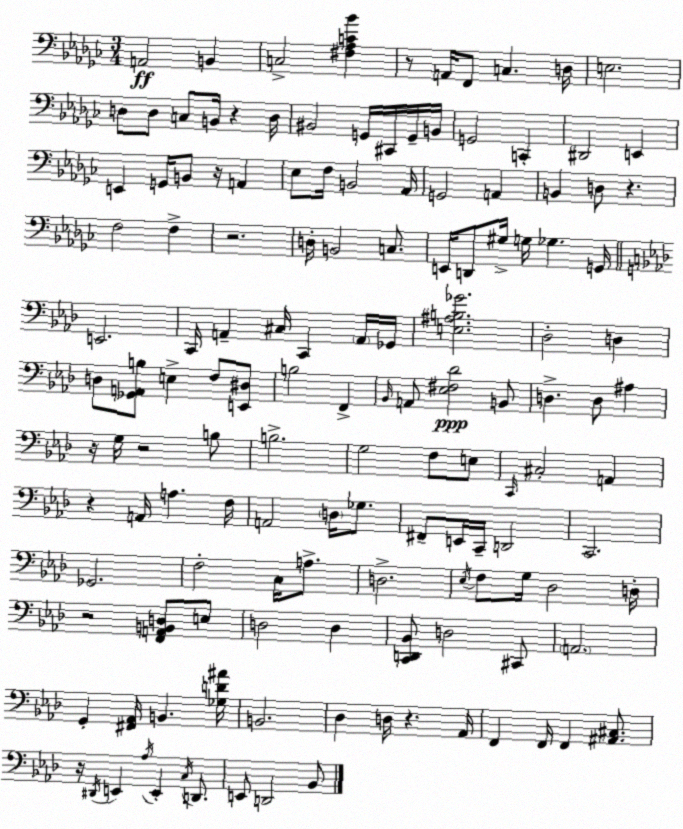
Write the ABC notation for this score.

X:1
T:
M:3/4
L:1/8
K:Ebm clef=bass
!ff!=A,,4 =B,,2 | !accent!=C,4 [^F,A,=CB]2 | z =A,,/2 F,, =C,3 =D,/2 | =E,6 |
=D, =D, =C, =B,,/2 z2 =D,/2 | ^B,,4 =G,,/2 ^C,,/2 !tenuto!=G,,/2 =B,,/2 | =G,,4 .=C,,2 | ^D,,4 =E,,2 |
=E,,2 =G,,/2 =B,, z/2 =A,,2 | E, F,/2 =B,,4 A,,/2 | =G,,4 =A,,2 | =B,,2 =D, z3 |
F,4 !accent!F,2 | z6 | .=D,/2 =B,,4 =C,3/2 | =E,,/2 =D,, !accent!^G,/2 =G,/2 _G,3 =G,,/2 ||
K:Ab clef=bass
=E,,6 | C,,/2 !tenuto!=A,,2 ^C,/2 =C,,2 =A,,/2 _G,,/2 | [=E,^A,=B,_G]6 | .D,4 =D,2 |
=D, [_G,,=A,,=B,] !accent!=E,2 F, [=E,,^D,] | =B,4 !accent!F,,2 | {B,,/2} =A,, !ppp![E,^F,D]4 =B,, | !accent!=D,3 =D, ^A,2 |
z/2 G,/2 z4 =B, | !accent!=B,6 | G,4 F, =E, | {C,,/2} .^C,4 =A,,2 |
z2 =A,,/2 =A,3 F,/2 | =A,,4 =D,/2 _G,3/2 | !tenuto!^F,, =E,,/2 !tenuto!C,,/2 =D,,4 | C,,6 |
_G,,6 | .F,4 C,/2 !accent!=A,3/2 | !accent!=D,6 | {/E,/2} F, G,/2 D,4 .=D,/2 |
z4 [F,,=A,,=B,,=D,] =E, | =D,4 =D,2 | [C,,=D,,B,,] =D,4 ^C,, | =A,,6 |
.G,,2 [^F,,A,,]/2 =B,,3 [_G,=D^A]/2 | =B,,6 | D,2 =D,/2 z3 A,,/2 | F,,2 F,,/2 F,,2 [^A,,^C,]3/2 |
z/2 {/^D,,/2} =E,,2 {/A,/2} .=E,,2 {/C,/2} =D,,3/2 | =E,, =D,,4 B,, |]